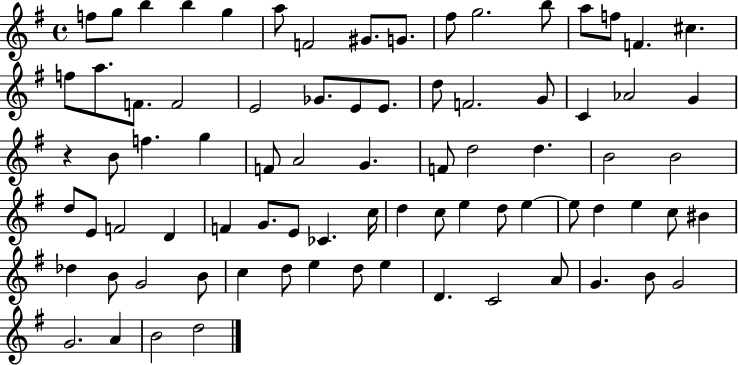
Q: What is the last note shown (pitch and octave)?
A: D5